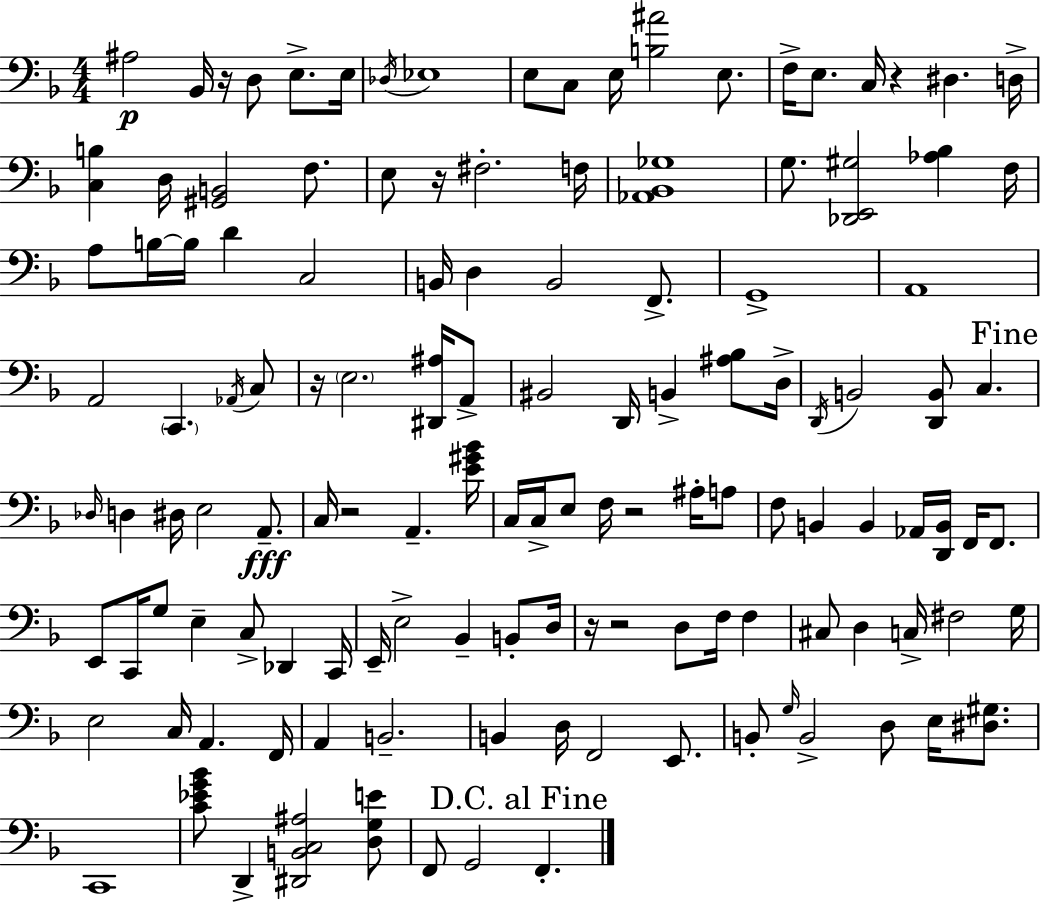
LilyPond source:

{
  \clef bass
  \numericTimeSignature
  \time 4/4
  \key d \minor
  ais2\p bes,16 r16 d8 e8.-> e16 | \acciaccatura { des16 } ees1 | e8 c8 e16 <b ais'>2 e8. | f16-> e8. c16 r4 dis4. d16-> | \break <c b>4 d16 <gis, b,>2 f8. | e8 r16 fis2.-. f16 | <aes, bes, ges>1 | g8. <des, e, gis>2 <aes bes>4 f16 | \break a8 b16~ b16 d'4 c2 | b,16 d4 b,2 f,8.-> | g,1-> | a,1 | \break a,2 \parenthesize c,4. \acciaccatura { aes,16 } c8 | r16 \parenthesize e2. <dis, ais>16 a,8-> | bis,2 d,16 b,4-> <ais bes>8 d16-> | \acciaccatura { d,16 } b,2 <d, b,>8 c4. | \break \once \override Score.RehearsalMark.break-visibility = #begin-of-line-invisible \once \override Score.RehearsalMark.self-alignment-X = #RIGHT \mark "Fine" \grace { des16 } d4 dis16 e2 a,8.--\fff | c16 r2 a,4.-- <e' gis' bes'>16 | c16 c16-> e8 f16 r2 ais16-. a8 | f8 b,4 b,4 aes,16 <d, b,>16 f,16 f,8. | \break e,8 c,16 g8 e4-- c8-> des,4 c,16 | e,16-- e2-> bes,4-- b,8-. d16 | r16 r2 d8 f16 f4 | cis8 d4 c16-> fis2 g16 | \break e2 c16 a,4. f,16 | a,4 b,2.-- | b,4 d16 f,2 e,8. | b,8-. \grace { g16 } b,2-> d8 e16 <dis gis>8. | \break c,1 | <c' ees' g' bes'>8 d,4-> <dis, b, c ais>2 <d g e'>8 | f,8 g,2 f,4.-. | \once \override Score.RehearsalMark.break-visibility = #begin-of-line-invisible \once \override Score.RehearsalMark.self-alignment-X = #RIGHT \mark "D.C. al Fine" \bar "|."
}